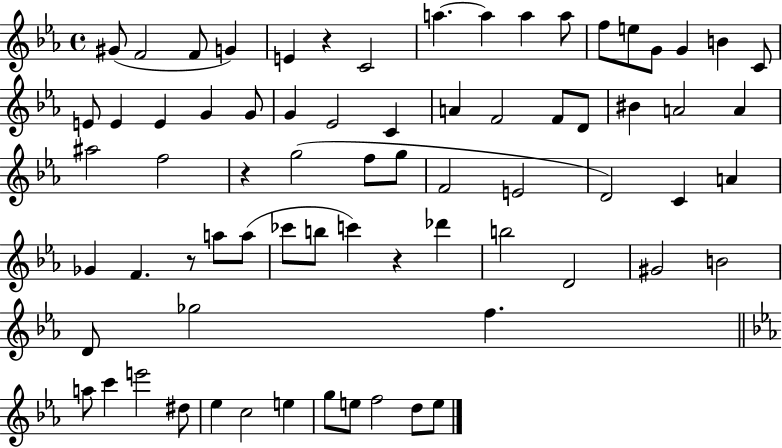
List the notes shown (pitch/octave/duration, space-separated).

G#4/e F4/h F4/e G4/q E4/q R/q C4/h A5/q. A5/q A5/q A5/e F5/e E5/e G4/e G4/q B4/q C4/e E4/e E4/q E4/q G4/q G4/e G4/q Eb4/h C4/q A4/q F4/h F4/e D4/e B#4/q A4/h A4/q A#5/h F5/h R/q G5/h F5/e G5/e F4/h E4/h D4/h C4/q A4/q Gb4/q F4/q. R/e A5/e A5/e Cb6/e B5/e C6/q R/q Db6/q B5/h D4/h G#4/h B4/h D4/e Gb5/h F5/q. A5/e C6/q E6/h D#5/e Eb5/q C5/h E5/q G5/e E5/e F5/h D5/e E5/e